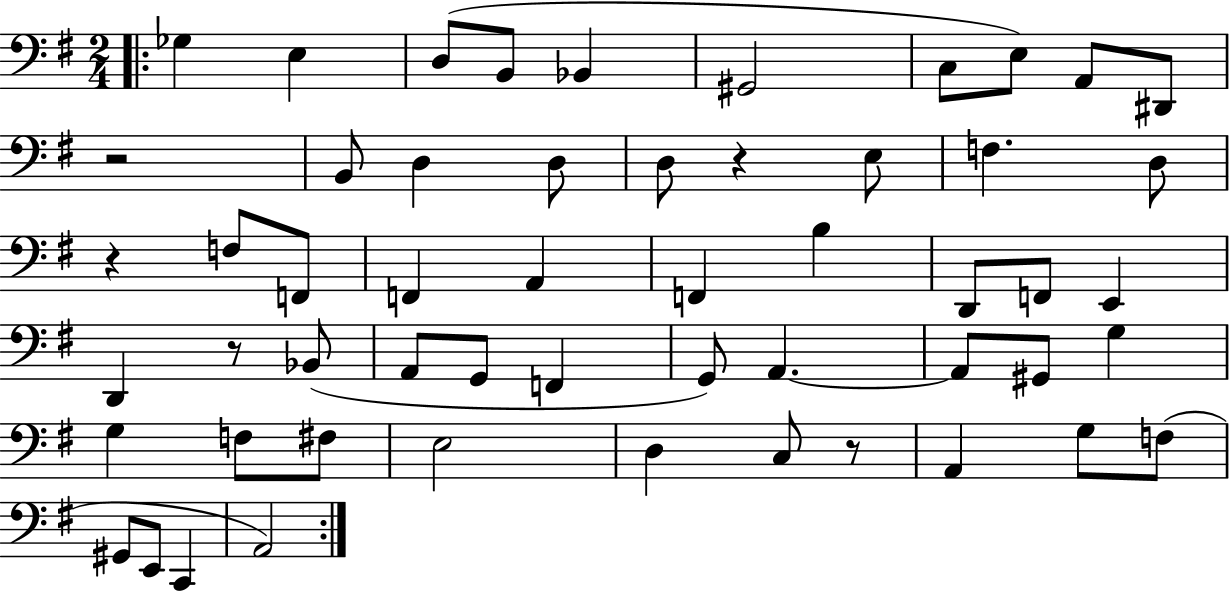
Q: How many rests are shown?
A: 5